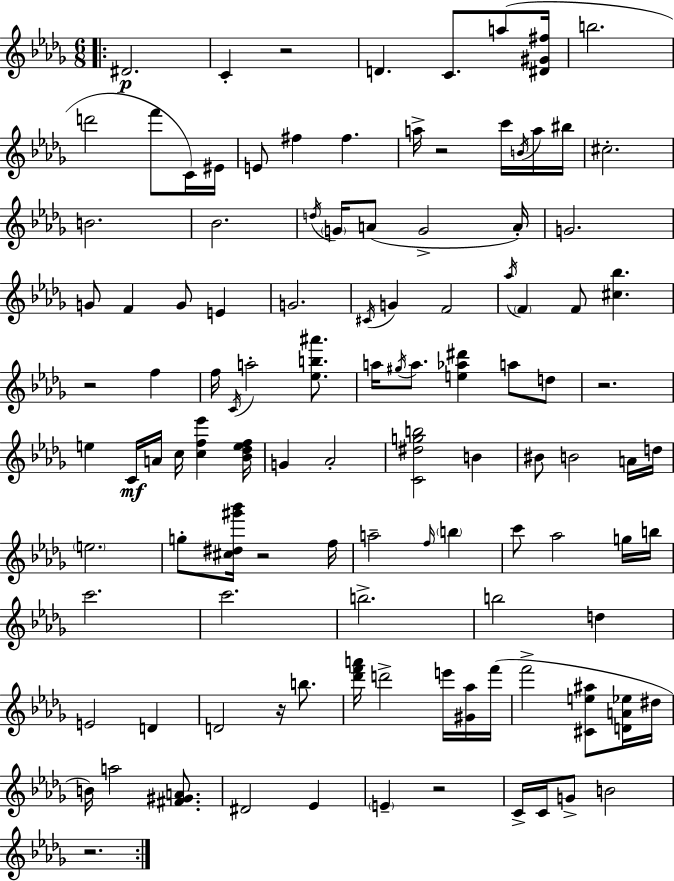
X:1
T:
M:6/8
L:1/8
K:Bbm
|: !p!^D6 | .C2 z4 | =D3 C3/2 (=a [^D^G^f]/2 | =b6 |
=d'4 f' C/2) ^E/2 | =E ^f2 ^f3 | !accent!=a/2 z4 c'/2 {/=B/2} =a/2 ^b/2 | .^c6 |
=B6 | B6 | {/=d/2} =G/2 (=A !accent!=G4 .=A/2) | =G6 |
=G F2 =G =E2 | =G6 | {/^C/2} =G2 F4 | {/a/2} F2 F [^cb]3 |
z4 f2 | f/2 {/C/2} .=a4 [e=b^a']3/2 | =a/2 {/^g/2} =a3/2 [=e_a^d']2 =a =d | z6 |
=e2 !mf!C/2 =A/2 c/2 [cf_e']2 [Bd=ef]/2 | =G2 .A4 | [C^d=g=b]4 =B2 | ^B =B4 =A/2 =d/2 |
=e6 | .=g [^c^d^g'b']/2 z4 f/2 | !tenuto!=a4 {f/2} =b2 | c' a4 =g/2 =b/2 |
c'6 | c'6 | !accent!=b6 | =b4 =d2 |
=E4 =D2 | =D4 z/2 =b3/2 | [d'f'=a']/2 !accent!=d'4 =e'/2 [^G_a]/2 (f'/2 | !accent!f'4 [^C=e^a] [=D=A_e]/2 ^d/2 |
=B/2) =a4 [^F^G=A]3/2 | ^D4 E2 | !tenuto!=E2 z4 | !accent!C/2 C/2 !accent!=G =B4 |
z6 :|